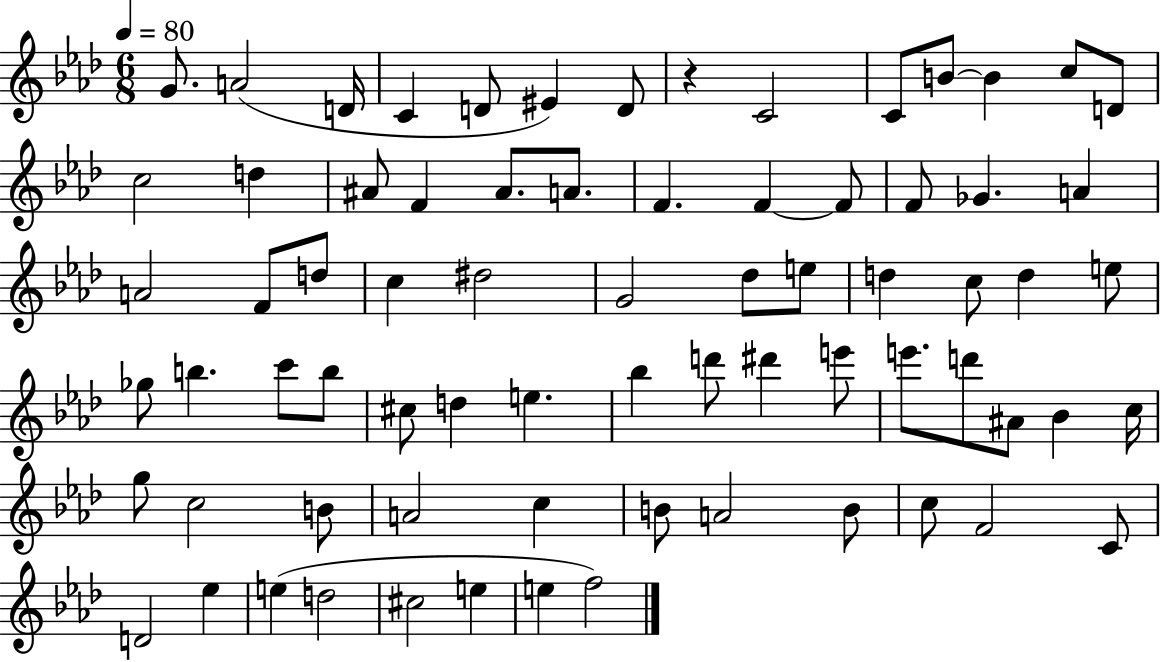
G4/e. A4/h D4/s C4/q D4/e E#4/q D4/e R/q C4/h C4/e B4/e B4/q C5/e D4/e C5/h D5/q A#4/e F4/q A#4/e. A4/e. F4/q. F4/q F4/e F4/e Gb4/q. A4/q A4/h F4/e D5/e C5/q D#5/h G4/h Db5/e E5/e D5/q C5/e D5/q E5/e Gb5/e B5/q. C6/e B5/e C#5/e D5/q E5/q. Bb5/q D6/e D#6/q E6/e E6/e. D6/e A#4/e Bb4/q C5/s G5/e C5/h B4/e A4/h C5/q B4/e A4/h B4/e C5/e F4/h C4/e D4/h Eb5/q E5/q D5/h C#5/h E5/q E5/q F5/h